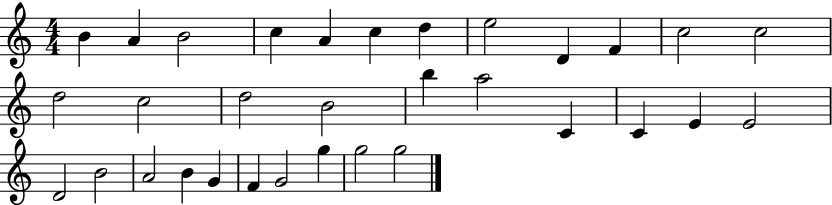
B4/q A4/q B4/h C5/q A4/q C5/q D5/q E5/h D4/q F4/q C5/h C5/h D5/h C5/h D5/h B4/h B5/q A5/h C4/q C4/q E4/q E4/h D4/h B4/h A4/h B4/q G4/q F4/q G4/h G5/q G5/h G5/h